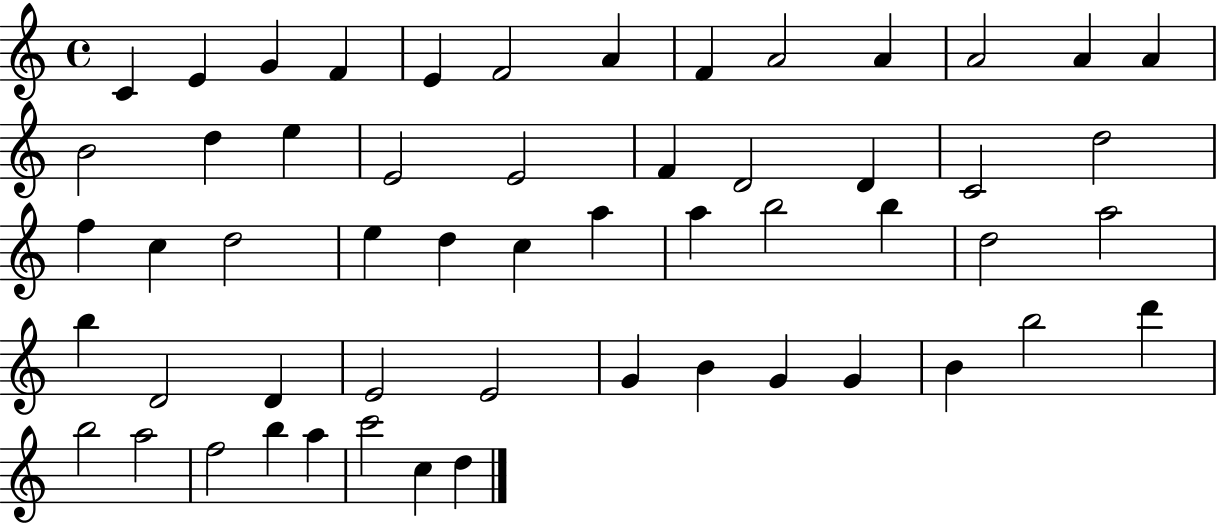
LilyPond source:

{
  \clef treble
  \time 4/4
  \defaultTimeSignature
  \key c \major
  c'4 e'4 g'4 f'4 | e'4 f'2 a'4 | f'4 a'2 a'4 | a'2 a'4 a'4 | \break b'2 d''4 e''4 | e'2 e'2 | f'4 d'2 d'4 | c'2 d''2 | \break f''4 c''4 d''2 | e''4 d''4 c''4 a''4 | a''4 b''2 b''4 | d''2 a''2 | \break b''4 d'2 d'4 | e'2 e'2 | g'4 b'4 g'4 g'4 | b'4 b''2 d'''4 | \break b''2 a''2 | f''2 b''4 a''4 | c'''2 c''4 d''4 | \bar "|."
}